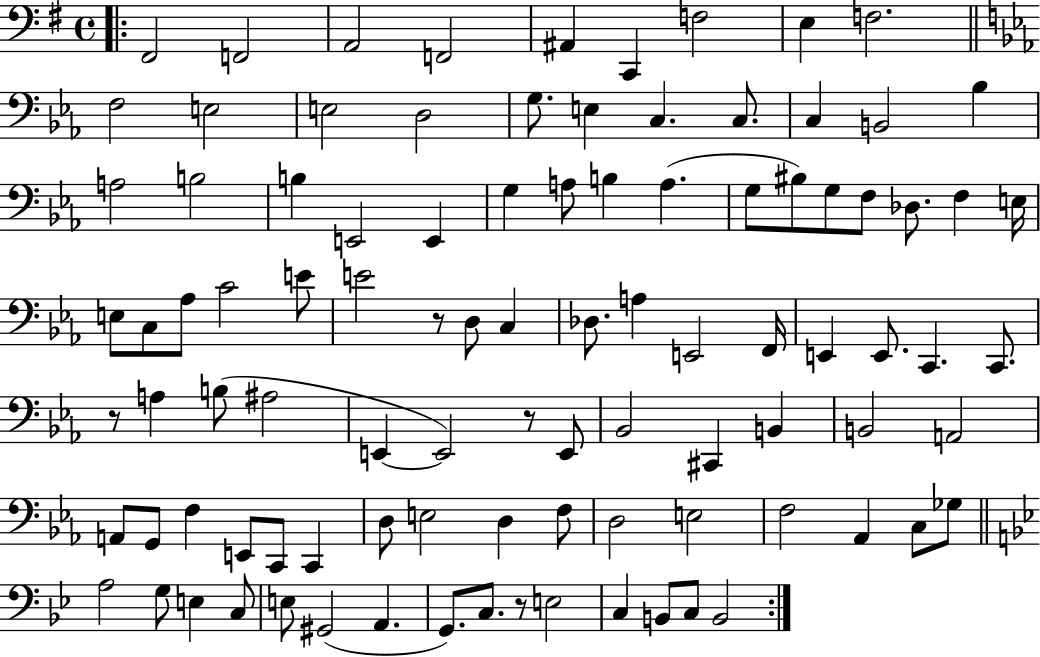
F#2/h F2/h A2/h F2/h A#2/q C2/q F3/h E3/q F3/h. F3/h E3/h E3/h D3/h G3/e. E3/q C3/q. C3/e. C3/q B2/h Bb3/q A3/h B3/h B3/q E2/h E2/q G3/q A3/e B3/q A3/q. G3/e B#3/e G3/e F3/e Db3/e. F3/q E3/s E3/e C3/e Ab3/e C4/h E4/e E4/h R/e D3/e C3/q Db3/e. A3/q E2/h F2/s E2/q E2/e. C2/q. C2/e. R/e A3/q B3/e A#3/h E2/q E2/h R/e E2/e Bb2/h C#2/q B2/q B2/h A2/h A2/e G2/e F3/q E2/e C2/e C2/q D3/e E3/h D3/q F3/e D3/h E3/h F3/h Ab2/q C3/e Gb3/e A3/h G3/e E3/q C3/e E3/e G#2/h A2/q. G2/e. C3/e. R/e E3/h C3/q B2/e C3/e B2/h